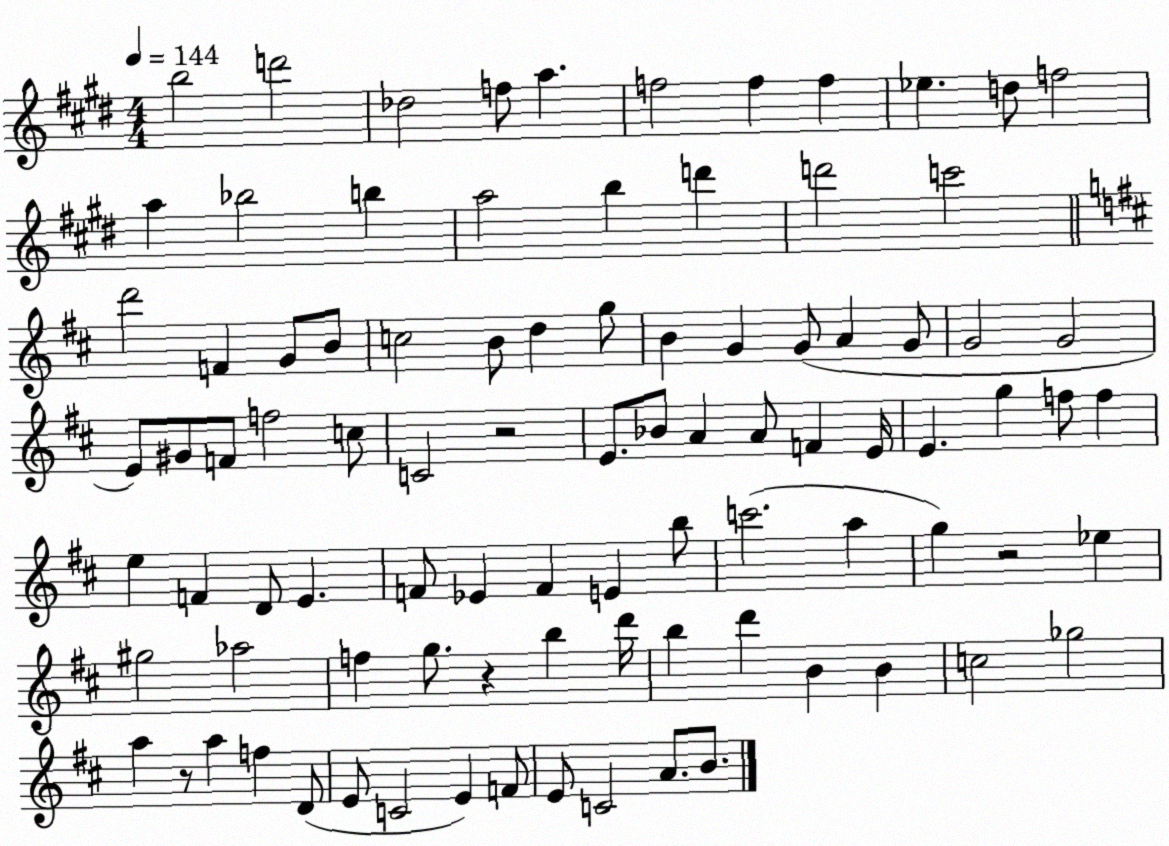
X:1
T:
M:4/4
L:1/8
Q:1/4=144
K:E
b4 =d'4 | _d4 =f a3 | =f4 =f2 =f2 | _e3 =d =f4 |
a2 _b4 =b2 | a4 b2 =d'2 | =d'4 =c'4 ||
K:D
d'4 =F2 G B | =c4 B d2 g | B2 G2 (G A2 G | G4 G4 |
E) ^G =F =f4 =c | =C4 z4 | E3/2 _B A2 A =F2 E/2 | E3 g2 =f =f2 |
e2 =F2 D E3 | =F _E2 =F2 =E2 b | (=c'6 a2 | g2) z4 _e2 |
^g4 _a4 | =f2 g3/2 z2 b2 d'/2 | b2 d'2 B2 B2 | =c4 _g4 |
a2 z a2 =f2 (D | E =C4 E2) =F | E =C4 A3/2 B3/2 |]